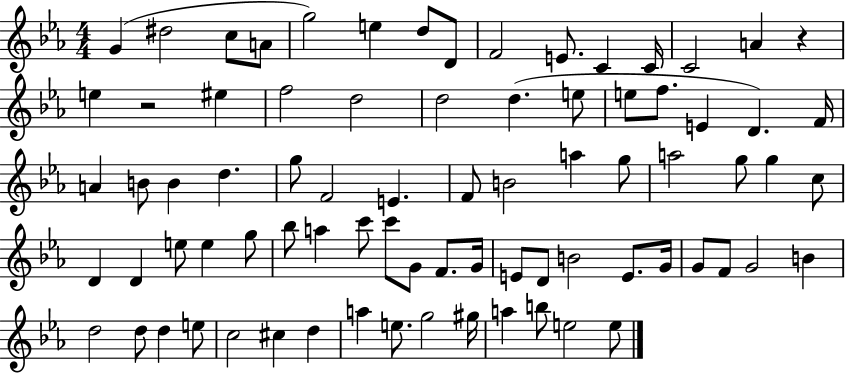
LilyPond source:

{
  \clef treble
  \numericTimeSignature
  \time 4/4
  \key ees \major
  g'4( dis''2 c''8 a'8 | g''2) e''4 d''8 d'8 | f'2 e'8. c'4 c'16 | c'2 a'4 r4 | \break e''4 r2 eis''4 | f''2 d''2 | d''2 d''4.( e''8 | e''8 f''8. e'4 d'4.) f'16 | \break a'4 b'8 b'4 d''4. | g''8 f'2 e'4. | f'8 b'2 a''4 g''8 | a''2 g''8 g''4 c''8 | \break d'4 d'4 e''8 e''4 g''8 | bes''8 a''4 c'''8 c'''8 g'8 f'8. g'16 | e'8 d'8 b'2 e'8. g'16 | g'8 f'8 g'2 b'4 | \break d''2 d''8 d''4 e''8 | c''2 cis''4 d''4 | a''4 e''8. g''2 gis''16 | a''4 b''8 e''2 e''8 | \break \bar "|."
}